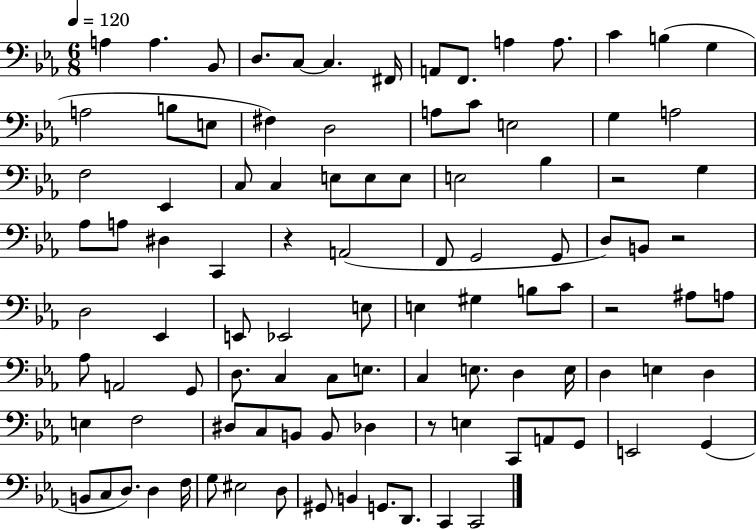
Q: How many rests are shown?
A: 5